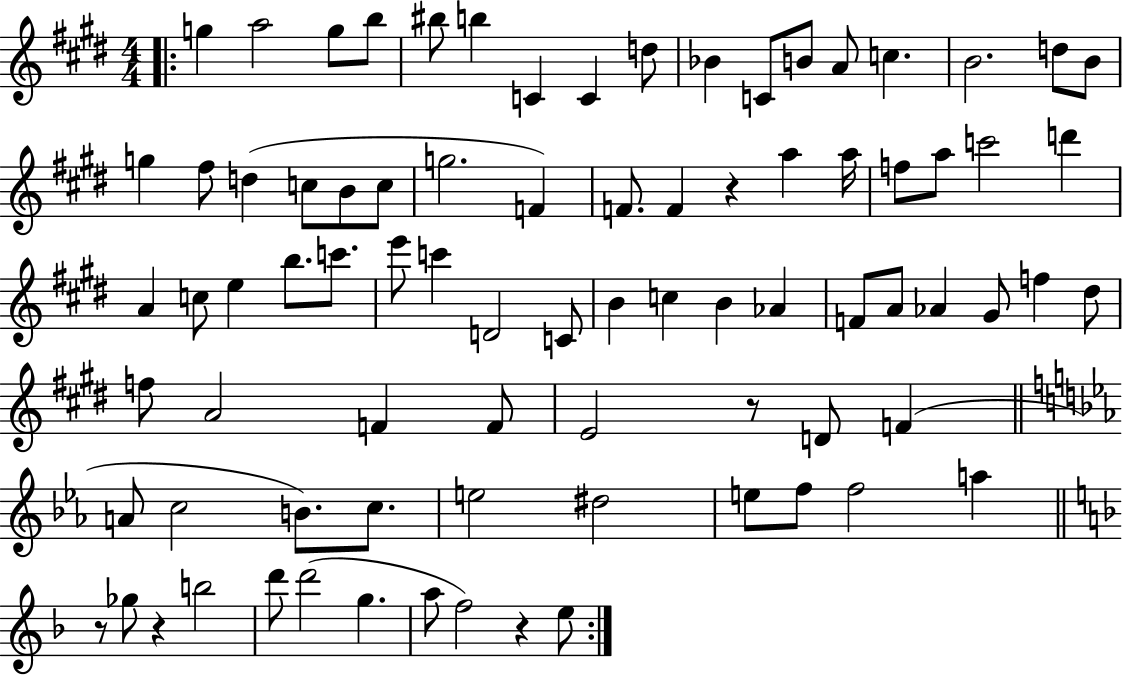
G5/q A5/h G5/e B5/e B#5/e B5/q C4/q C4/q D5/e Bb4/q C4/e B4/e A4/e C5/q. B4/h. D5/e B4/e G5/q F#5/e D5/q C5/e B4/e C5/e G5/h. F4/q F4/e. F4/q R/q A5/q A5/s F5/e A5/e C6/h D6/q A4/q C5/e E5/q B5/e. C6/e. E6/e C6/q D4/h C4/e B4/q C5/q B4/q Ab4/q F4/e A4/e Ab4/q G#4/e F5/q D#5/e F5/e A4/h F4/q F4/e E4/h R/e D4/e F4/q A4/e C5/h B4/e. C5/e. E5/h D#5/h E5/e F5/e F5/h A5/q R/e Gb5/e R/q B5/h D6/e D6/h G5/q. A5/e F5/h R/q E5/e